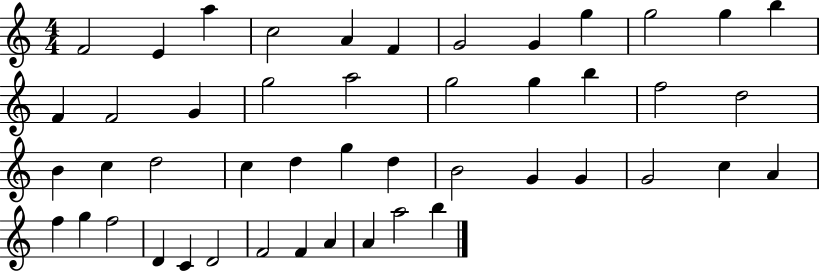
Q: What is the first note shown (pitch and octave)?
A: F4